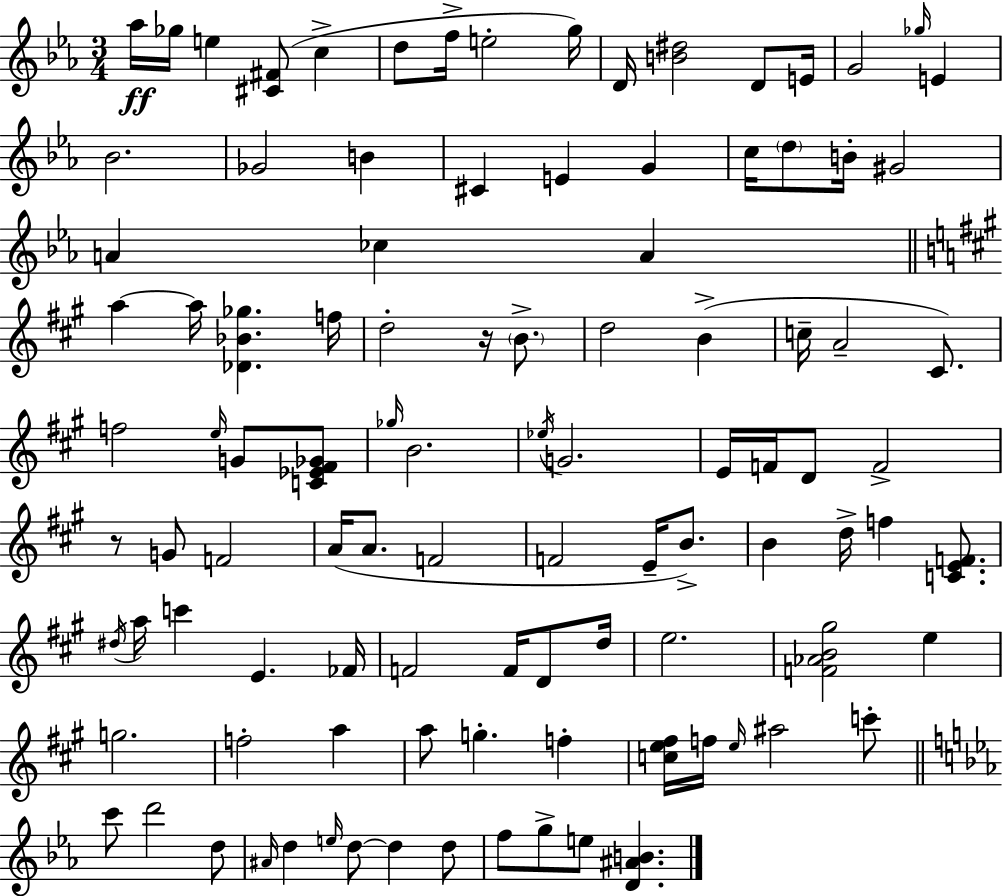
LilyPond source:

{
  \clef treble
  \numericTimeSignature
  \time 3/4
  \key c \minor
  aes''16\ff ges''16 e''4 <cis' fis'>8( c''4-> | d''8 f''16-> e''2-. g''16) | d'16 <b' dis''>2 d'8 e'16 | g'2 \grace { ges''16 } e'4 | \break bes'2. | ges'2 b'4 | cis'4 e'4 g'4 | c''16 \parenthesize d''8 b'16-. gis'2 | \break a'4 ces''4 a'4 | \bar "||" \break \key a \major a''4~ a''16 <des' bes' ges''>4. f''16 | d''2-. r16 \parenthesize b'8.-> | d''2 b'4->( | c''16-- a'2-- cis'8.) | \break f''2 \grace { e''16 } g'8 <c' ees' fis' ges'>8 | \grace { ges''16 } b'2. | \acciaccatura { ees''16 } g'2. | e'16 f'16 d'8 f'2-> | \break r8 g'8 f'2 | a'16( a'8. f'2 | f'2 e'16-- b'8.->) | b'4 d''16-> f''4 <c' e' f'>8. | \break \acciaccatura { dis''16 } a''16 c'''4 e'4. fes'16 | f'2 f'16 d'8 d''16 | e''2. | <f' aes' b' gis''>2 e''4 | \break g''2. | f''2-. a''4 | a''8 g''4.-. f''4-. | <c'' e'' fis''>16 f''16 \grace { e''16 } ais''2 c'''8-. | \break \bar "||" \break \key ees \major c'''8 d'''2 d''8 | \grace { ais'16 } d''4 \grace { e''16 } d''8~ d''4 d''8 | f''8 g''8-> e''8 <d' ais' b'>4. | \bar "|."
}